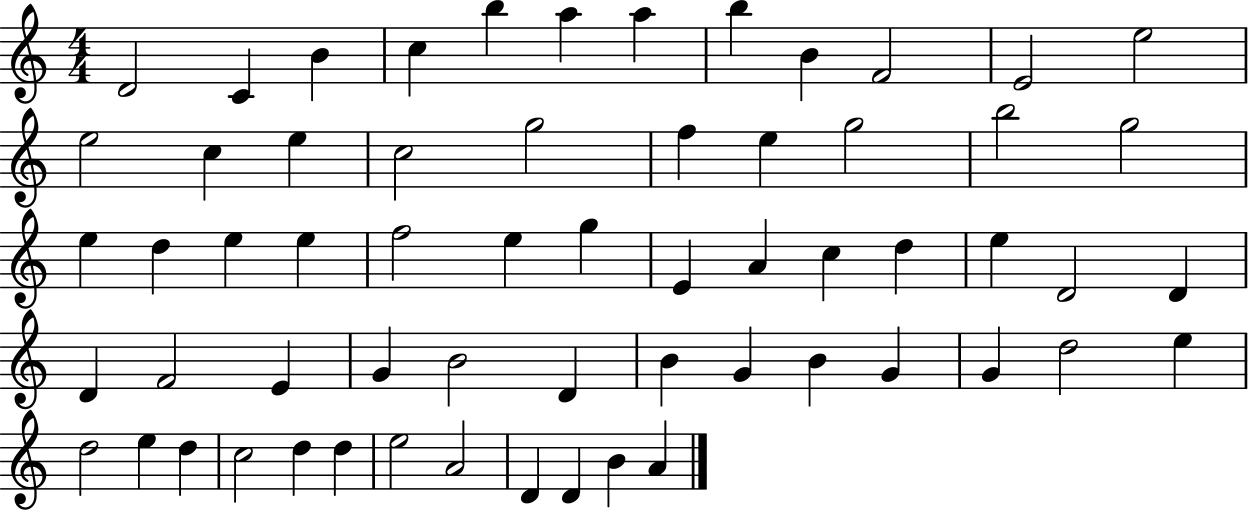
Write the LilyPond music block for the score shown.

{
  \clef treble
  \numericTimeSignature
  \time 4/4
  \key c \major
  d'2 c'4 b'4 | c''4 b''4 a''4 a''4 | b''4 b'4 f'2 | e'2 e''2 | \break e''2 c''4 e''4 | c''2 g''2 | f''4 e''4 g''2 | b''2 g''2 | \break e''4 d''4 e''4 e''4 | f''2 e''4 g''4 | e'4 a'4 c''4 d''4 | e''4 d'2 d'4 | \break d'4 f'2 e'4 | g'4 b'2 d'4 | b'4 g'4 b'4 g'4 | g'4 d''2 e''4 | \break d''2 e''4 d''4 | c''2 d''4 d''4 | e''2 a'2 | d'4 d'4 b'4 a'4 | \break \bar "|."
}